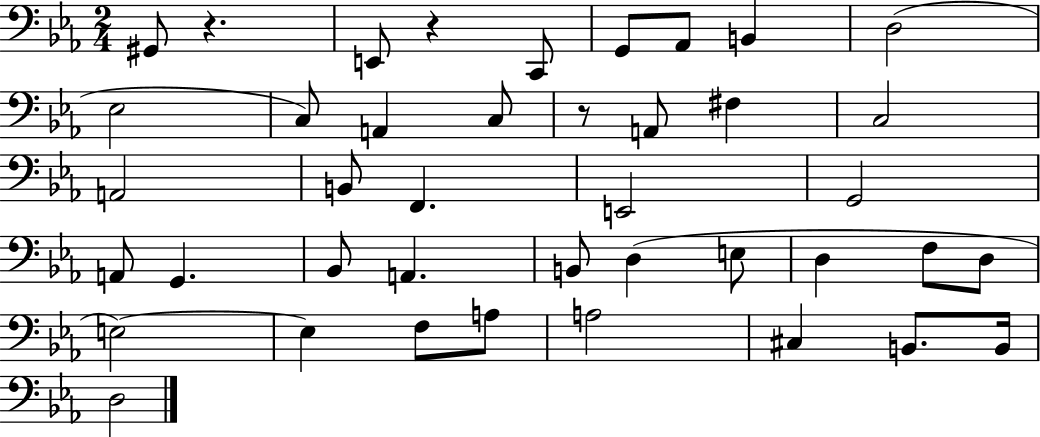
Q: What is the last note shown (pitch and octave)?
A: D3